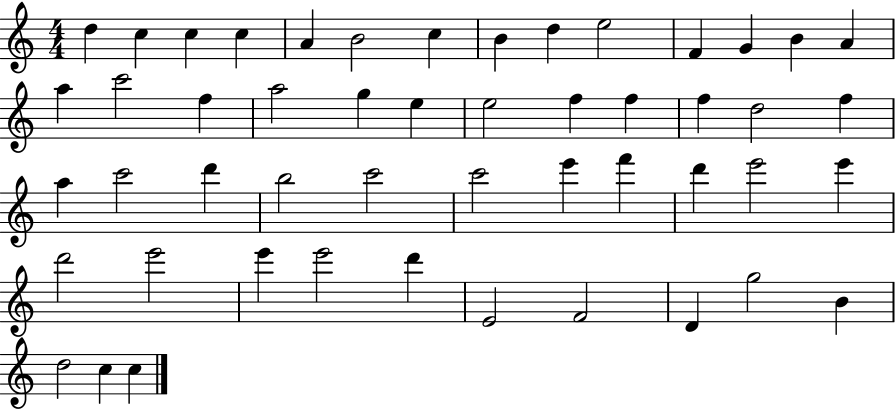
D5/q C5/q C5/q C5/q A4/q B4/h C5/q B4/q D5/q E5/h F4/q G4/q B4/q A4/q A5/q C6/h F5/q A5/h G5/q E5/q E5/h F5/q F5/q F5/q D5/h F5/q A5/q C6/h D6/q B5/h C6/h C6/h E6/q F6/q D6/q E6/h E6/q D6/h E6/h E6/q E6/h D6/q E4/h F4/h D4/q G5/h B4/q D5/h C5/q C5/q